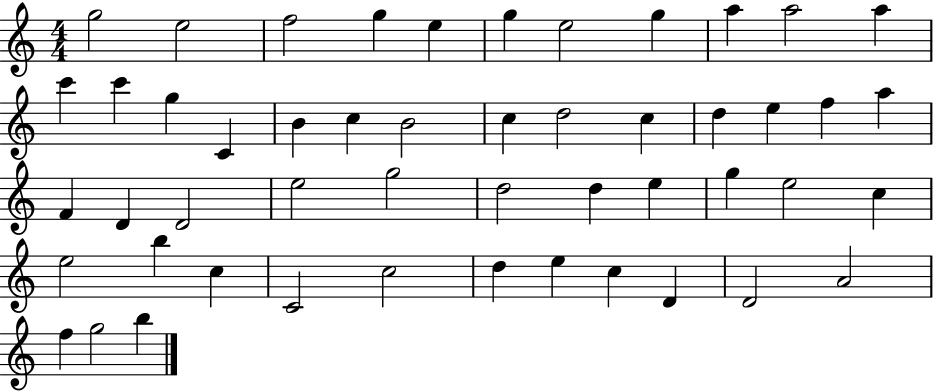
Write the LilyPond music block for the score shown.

{
  \clef treble
  \numericTimeSignature
  \time 4/4
  \key c \major
  g''2 e''2 | f''2 g''4 e''4 | g''4 e''2 g''4 | a''4 a''2 a''4 | \break c'''4 c'''4 g''4 c'4 | b'4 c''4 b'2 | c''4 d''2 c''4 | d''4 e''4 f''4 a''4 | \break f'4 d'4 d'2 | e''2 g''2 | d''2 d''4 e''4 | g''4 e''2 c''4 | \break e''2 b''4 c''4 | c'2 c''2 | d''4 e''4 c''4 d'4 | d'2 a'2 | \break f''4 g''2 b''4 | \bar "|."
}